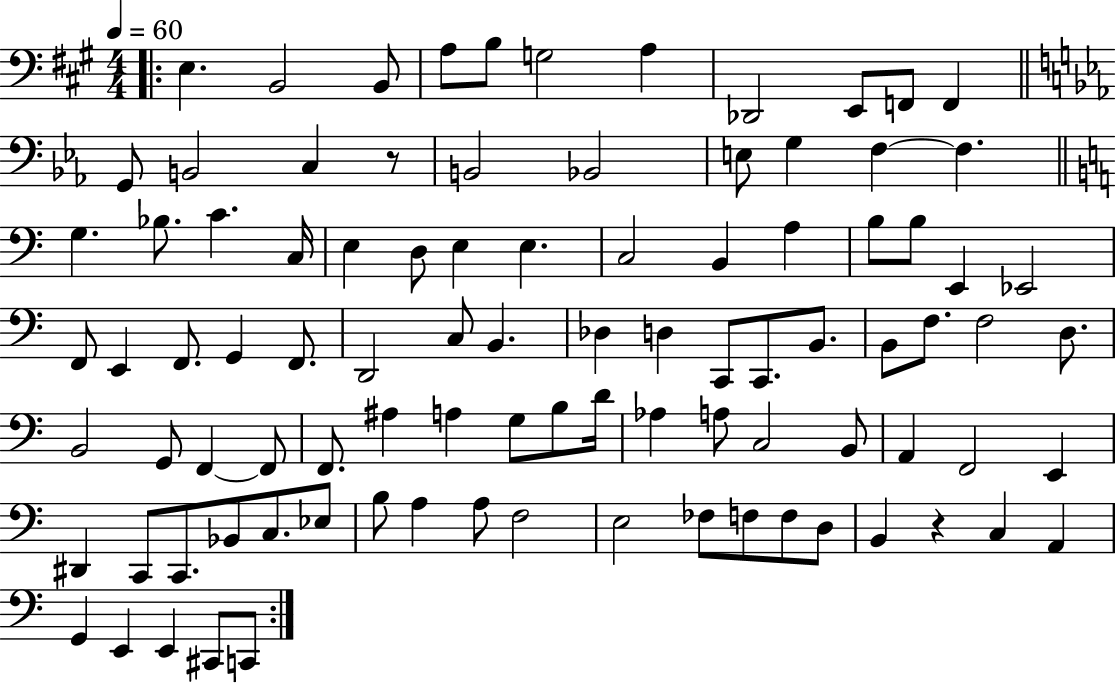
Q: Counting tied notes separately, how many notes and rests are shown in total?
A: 94